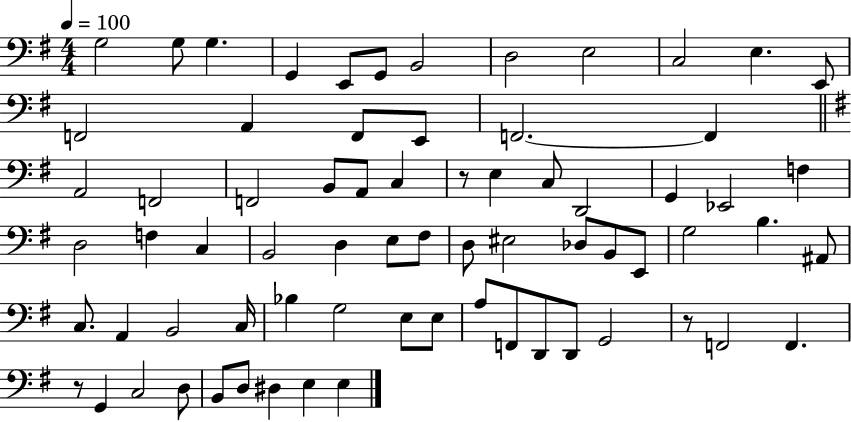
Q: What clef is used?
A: bass